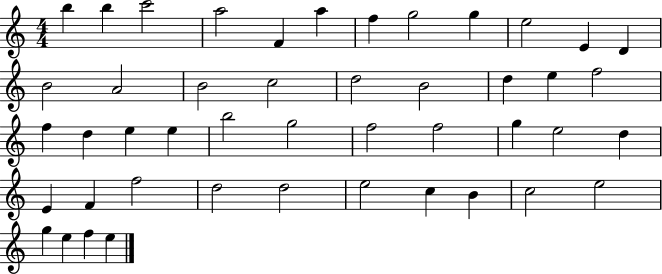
{
  \clef treble
  \numericTimeSignature
  \time 4/4
  \key c \major
  b''4 b''4 c'''2 | a''2 f'4 a''4 | f''4 g''2 g''4 | e''2 e'4 d'4 | \break b'2 a'2 | b'2 c''2 | d''2 b'2 | d''4 e''4 f''2 | \break f''4 d''4 e''4 e''4 | b''2 g''2 | f''2 f''2 | g''4 e''2 d''4 | \break e'4 f'4 f''2 | d''2 d''2 | e''2 c''4 b'4 | c''2 e''2 | \break g''4 e''4 f''4 e''4 | \bar "|."
}